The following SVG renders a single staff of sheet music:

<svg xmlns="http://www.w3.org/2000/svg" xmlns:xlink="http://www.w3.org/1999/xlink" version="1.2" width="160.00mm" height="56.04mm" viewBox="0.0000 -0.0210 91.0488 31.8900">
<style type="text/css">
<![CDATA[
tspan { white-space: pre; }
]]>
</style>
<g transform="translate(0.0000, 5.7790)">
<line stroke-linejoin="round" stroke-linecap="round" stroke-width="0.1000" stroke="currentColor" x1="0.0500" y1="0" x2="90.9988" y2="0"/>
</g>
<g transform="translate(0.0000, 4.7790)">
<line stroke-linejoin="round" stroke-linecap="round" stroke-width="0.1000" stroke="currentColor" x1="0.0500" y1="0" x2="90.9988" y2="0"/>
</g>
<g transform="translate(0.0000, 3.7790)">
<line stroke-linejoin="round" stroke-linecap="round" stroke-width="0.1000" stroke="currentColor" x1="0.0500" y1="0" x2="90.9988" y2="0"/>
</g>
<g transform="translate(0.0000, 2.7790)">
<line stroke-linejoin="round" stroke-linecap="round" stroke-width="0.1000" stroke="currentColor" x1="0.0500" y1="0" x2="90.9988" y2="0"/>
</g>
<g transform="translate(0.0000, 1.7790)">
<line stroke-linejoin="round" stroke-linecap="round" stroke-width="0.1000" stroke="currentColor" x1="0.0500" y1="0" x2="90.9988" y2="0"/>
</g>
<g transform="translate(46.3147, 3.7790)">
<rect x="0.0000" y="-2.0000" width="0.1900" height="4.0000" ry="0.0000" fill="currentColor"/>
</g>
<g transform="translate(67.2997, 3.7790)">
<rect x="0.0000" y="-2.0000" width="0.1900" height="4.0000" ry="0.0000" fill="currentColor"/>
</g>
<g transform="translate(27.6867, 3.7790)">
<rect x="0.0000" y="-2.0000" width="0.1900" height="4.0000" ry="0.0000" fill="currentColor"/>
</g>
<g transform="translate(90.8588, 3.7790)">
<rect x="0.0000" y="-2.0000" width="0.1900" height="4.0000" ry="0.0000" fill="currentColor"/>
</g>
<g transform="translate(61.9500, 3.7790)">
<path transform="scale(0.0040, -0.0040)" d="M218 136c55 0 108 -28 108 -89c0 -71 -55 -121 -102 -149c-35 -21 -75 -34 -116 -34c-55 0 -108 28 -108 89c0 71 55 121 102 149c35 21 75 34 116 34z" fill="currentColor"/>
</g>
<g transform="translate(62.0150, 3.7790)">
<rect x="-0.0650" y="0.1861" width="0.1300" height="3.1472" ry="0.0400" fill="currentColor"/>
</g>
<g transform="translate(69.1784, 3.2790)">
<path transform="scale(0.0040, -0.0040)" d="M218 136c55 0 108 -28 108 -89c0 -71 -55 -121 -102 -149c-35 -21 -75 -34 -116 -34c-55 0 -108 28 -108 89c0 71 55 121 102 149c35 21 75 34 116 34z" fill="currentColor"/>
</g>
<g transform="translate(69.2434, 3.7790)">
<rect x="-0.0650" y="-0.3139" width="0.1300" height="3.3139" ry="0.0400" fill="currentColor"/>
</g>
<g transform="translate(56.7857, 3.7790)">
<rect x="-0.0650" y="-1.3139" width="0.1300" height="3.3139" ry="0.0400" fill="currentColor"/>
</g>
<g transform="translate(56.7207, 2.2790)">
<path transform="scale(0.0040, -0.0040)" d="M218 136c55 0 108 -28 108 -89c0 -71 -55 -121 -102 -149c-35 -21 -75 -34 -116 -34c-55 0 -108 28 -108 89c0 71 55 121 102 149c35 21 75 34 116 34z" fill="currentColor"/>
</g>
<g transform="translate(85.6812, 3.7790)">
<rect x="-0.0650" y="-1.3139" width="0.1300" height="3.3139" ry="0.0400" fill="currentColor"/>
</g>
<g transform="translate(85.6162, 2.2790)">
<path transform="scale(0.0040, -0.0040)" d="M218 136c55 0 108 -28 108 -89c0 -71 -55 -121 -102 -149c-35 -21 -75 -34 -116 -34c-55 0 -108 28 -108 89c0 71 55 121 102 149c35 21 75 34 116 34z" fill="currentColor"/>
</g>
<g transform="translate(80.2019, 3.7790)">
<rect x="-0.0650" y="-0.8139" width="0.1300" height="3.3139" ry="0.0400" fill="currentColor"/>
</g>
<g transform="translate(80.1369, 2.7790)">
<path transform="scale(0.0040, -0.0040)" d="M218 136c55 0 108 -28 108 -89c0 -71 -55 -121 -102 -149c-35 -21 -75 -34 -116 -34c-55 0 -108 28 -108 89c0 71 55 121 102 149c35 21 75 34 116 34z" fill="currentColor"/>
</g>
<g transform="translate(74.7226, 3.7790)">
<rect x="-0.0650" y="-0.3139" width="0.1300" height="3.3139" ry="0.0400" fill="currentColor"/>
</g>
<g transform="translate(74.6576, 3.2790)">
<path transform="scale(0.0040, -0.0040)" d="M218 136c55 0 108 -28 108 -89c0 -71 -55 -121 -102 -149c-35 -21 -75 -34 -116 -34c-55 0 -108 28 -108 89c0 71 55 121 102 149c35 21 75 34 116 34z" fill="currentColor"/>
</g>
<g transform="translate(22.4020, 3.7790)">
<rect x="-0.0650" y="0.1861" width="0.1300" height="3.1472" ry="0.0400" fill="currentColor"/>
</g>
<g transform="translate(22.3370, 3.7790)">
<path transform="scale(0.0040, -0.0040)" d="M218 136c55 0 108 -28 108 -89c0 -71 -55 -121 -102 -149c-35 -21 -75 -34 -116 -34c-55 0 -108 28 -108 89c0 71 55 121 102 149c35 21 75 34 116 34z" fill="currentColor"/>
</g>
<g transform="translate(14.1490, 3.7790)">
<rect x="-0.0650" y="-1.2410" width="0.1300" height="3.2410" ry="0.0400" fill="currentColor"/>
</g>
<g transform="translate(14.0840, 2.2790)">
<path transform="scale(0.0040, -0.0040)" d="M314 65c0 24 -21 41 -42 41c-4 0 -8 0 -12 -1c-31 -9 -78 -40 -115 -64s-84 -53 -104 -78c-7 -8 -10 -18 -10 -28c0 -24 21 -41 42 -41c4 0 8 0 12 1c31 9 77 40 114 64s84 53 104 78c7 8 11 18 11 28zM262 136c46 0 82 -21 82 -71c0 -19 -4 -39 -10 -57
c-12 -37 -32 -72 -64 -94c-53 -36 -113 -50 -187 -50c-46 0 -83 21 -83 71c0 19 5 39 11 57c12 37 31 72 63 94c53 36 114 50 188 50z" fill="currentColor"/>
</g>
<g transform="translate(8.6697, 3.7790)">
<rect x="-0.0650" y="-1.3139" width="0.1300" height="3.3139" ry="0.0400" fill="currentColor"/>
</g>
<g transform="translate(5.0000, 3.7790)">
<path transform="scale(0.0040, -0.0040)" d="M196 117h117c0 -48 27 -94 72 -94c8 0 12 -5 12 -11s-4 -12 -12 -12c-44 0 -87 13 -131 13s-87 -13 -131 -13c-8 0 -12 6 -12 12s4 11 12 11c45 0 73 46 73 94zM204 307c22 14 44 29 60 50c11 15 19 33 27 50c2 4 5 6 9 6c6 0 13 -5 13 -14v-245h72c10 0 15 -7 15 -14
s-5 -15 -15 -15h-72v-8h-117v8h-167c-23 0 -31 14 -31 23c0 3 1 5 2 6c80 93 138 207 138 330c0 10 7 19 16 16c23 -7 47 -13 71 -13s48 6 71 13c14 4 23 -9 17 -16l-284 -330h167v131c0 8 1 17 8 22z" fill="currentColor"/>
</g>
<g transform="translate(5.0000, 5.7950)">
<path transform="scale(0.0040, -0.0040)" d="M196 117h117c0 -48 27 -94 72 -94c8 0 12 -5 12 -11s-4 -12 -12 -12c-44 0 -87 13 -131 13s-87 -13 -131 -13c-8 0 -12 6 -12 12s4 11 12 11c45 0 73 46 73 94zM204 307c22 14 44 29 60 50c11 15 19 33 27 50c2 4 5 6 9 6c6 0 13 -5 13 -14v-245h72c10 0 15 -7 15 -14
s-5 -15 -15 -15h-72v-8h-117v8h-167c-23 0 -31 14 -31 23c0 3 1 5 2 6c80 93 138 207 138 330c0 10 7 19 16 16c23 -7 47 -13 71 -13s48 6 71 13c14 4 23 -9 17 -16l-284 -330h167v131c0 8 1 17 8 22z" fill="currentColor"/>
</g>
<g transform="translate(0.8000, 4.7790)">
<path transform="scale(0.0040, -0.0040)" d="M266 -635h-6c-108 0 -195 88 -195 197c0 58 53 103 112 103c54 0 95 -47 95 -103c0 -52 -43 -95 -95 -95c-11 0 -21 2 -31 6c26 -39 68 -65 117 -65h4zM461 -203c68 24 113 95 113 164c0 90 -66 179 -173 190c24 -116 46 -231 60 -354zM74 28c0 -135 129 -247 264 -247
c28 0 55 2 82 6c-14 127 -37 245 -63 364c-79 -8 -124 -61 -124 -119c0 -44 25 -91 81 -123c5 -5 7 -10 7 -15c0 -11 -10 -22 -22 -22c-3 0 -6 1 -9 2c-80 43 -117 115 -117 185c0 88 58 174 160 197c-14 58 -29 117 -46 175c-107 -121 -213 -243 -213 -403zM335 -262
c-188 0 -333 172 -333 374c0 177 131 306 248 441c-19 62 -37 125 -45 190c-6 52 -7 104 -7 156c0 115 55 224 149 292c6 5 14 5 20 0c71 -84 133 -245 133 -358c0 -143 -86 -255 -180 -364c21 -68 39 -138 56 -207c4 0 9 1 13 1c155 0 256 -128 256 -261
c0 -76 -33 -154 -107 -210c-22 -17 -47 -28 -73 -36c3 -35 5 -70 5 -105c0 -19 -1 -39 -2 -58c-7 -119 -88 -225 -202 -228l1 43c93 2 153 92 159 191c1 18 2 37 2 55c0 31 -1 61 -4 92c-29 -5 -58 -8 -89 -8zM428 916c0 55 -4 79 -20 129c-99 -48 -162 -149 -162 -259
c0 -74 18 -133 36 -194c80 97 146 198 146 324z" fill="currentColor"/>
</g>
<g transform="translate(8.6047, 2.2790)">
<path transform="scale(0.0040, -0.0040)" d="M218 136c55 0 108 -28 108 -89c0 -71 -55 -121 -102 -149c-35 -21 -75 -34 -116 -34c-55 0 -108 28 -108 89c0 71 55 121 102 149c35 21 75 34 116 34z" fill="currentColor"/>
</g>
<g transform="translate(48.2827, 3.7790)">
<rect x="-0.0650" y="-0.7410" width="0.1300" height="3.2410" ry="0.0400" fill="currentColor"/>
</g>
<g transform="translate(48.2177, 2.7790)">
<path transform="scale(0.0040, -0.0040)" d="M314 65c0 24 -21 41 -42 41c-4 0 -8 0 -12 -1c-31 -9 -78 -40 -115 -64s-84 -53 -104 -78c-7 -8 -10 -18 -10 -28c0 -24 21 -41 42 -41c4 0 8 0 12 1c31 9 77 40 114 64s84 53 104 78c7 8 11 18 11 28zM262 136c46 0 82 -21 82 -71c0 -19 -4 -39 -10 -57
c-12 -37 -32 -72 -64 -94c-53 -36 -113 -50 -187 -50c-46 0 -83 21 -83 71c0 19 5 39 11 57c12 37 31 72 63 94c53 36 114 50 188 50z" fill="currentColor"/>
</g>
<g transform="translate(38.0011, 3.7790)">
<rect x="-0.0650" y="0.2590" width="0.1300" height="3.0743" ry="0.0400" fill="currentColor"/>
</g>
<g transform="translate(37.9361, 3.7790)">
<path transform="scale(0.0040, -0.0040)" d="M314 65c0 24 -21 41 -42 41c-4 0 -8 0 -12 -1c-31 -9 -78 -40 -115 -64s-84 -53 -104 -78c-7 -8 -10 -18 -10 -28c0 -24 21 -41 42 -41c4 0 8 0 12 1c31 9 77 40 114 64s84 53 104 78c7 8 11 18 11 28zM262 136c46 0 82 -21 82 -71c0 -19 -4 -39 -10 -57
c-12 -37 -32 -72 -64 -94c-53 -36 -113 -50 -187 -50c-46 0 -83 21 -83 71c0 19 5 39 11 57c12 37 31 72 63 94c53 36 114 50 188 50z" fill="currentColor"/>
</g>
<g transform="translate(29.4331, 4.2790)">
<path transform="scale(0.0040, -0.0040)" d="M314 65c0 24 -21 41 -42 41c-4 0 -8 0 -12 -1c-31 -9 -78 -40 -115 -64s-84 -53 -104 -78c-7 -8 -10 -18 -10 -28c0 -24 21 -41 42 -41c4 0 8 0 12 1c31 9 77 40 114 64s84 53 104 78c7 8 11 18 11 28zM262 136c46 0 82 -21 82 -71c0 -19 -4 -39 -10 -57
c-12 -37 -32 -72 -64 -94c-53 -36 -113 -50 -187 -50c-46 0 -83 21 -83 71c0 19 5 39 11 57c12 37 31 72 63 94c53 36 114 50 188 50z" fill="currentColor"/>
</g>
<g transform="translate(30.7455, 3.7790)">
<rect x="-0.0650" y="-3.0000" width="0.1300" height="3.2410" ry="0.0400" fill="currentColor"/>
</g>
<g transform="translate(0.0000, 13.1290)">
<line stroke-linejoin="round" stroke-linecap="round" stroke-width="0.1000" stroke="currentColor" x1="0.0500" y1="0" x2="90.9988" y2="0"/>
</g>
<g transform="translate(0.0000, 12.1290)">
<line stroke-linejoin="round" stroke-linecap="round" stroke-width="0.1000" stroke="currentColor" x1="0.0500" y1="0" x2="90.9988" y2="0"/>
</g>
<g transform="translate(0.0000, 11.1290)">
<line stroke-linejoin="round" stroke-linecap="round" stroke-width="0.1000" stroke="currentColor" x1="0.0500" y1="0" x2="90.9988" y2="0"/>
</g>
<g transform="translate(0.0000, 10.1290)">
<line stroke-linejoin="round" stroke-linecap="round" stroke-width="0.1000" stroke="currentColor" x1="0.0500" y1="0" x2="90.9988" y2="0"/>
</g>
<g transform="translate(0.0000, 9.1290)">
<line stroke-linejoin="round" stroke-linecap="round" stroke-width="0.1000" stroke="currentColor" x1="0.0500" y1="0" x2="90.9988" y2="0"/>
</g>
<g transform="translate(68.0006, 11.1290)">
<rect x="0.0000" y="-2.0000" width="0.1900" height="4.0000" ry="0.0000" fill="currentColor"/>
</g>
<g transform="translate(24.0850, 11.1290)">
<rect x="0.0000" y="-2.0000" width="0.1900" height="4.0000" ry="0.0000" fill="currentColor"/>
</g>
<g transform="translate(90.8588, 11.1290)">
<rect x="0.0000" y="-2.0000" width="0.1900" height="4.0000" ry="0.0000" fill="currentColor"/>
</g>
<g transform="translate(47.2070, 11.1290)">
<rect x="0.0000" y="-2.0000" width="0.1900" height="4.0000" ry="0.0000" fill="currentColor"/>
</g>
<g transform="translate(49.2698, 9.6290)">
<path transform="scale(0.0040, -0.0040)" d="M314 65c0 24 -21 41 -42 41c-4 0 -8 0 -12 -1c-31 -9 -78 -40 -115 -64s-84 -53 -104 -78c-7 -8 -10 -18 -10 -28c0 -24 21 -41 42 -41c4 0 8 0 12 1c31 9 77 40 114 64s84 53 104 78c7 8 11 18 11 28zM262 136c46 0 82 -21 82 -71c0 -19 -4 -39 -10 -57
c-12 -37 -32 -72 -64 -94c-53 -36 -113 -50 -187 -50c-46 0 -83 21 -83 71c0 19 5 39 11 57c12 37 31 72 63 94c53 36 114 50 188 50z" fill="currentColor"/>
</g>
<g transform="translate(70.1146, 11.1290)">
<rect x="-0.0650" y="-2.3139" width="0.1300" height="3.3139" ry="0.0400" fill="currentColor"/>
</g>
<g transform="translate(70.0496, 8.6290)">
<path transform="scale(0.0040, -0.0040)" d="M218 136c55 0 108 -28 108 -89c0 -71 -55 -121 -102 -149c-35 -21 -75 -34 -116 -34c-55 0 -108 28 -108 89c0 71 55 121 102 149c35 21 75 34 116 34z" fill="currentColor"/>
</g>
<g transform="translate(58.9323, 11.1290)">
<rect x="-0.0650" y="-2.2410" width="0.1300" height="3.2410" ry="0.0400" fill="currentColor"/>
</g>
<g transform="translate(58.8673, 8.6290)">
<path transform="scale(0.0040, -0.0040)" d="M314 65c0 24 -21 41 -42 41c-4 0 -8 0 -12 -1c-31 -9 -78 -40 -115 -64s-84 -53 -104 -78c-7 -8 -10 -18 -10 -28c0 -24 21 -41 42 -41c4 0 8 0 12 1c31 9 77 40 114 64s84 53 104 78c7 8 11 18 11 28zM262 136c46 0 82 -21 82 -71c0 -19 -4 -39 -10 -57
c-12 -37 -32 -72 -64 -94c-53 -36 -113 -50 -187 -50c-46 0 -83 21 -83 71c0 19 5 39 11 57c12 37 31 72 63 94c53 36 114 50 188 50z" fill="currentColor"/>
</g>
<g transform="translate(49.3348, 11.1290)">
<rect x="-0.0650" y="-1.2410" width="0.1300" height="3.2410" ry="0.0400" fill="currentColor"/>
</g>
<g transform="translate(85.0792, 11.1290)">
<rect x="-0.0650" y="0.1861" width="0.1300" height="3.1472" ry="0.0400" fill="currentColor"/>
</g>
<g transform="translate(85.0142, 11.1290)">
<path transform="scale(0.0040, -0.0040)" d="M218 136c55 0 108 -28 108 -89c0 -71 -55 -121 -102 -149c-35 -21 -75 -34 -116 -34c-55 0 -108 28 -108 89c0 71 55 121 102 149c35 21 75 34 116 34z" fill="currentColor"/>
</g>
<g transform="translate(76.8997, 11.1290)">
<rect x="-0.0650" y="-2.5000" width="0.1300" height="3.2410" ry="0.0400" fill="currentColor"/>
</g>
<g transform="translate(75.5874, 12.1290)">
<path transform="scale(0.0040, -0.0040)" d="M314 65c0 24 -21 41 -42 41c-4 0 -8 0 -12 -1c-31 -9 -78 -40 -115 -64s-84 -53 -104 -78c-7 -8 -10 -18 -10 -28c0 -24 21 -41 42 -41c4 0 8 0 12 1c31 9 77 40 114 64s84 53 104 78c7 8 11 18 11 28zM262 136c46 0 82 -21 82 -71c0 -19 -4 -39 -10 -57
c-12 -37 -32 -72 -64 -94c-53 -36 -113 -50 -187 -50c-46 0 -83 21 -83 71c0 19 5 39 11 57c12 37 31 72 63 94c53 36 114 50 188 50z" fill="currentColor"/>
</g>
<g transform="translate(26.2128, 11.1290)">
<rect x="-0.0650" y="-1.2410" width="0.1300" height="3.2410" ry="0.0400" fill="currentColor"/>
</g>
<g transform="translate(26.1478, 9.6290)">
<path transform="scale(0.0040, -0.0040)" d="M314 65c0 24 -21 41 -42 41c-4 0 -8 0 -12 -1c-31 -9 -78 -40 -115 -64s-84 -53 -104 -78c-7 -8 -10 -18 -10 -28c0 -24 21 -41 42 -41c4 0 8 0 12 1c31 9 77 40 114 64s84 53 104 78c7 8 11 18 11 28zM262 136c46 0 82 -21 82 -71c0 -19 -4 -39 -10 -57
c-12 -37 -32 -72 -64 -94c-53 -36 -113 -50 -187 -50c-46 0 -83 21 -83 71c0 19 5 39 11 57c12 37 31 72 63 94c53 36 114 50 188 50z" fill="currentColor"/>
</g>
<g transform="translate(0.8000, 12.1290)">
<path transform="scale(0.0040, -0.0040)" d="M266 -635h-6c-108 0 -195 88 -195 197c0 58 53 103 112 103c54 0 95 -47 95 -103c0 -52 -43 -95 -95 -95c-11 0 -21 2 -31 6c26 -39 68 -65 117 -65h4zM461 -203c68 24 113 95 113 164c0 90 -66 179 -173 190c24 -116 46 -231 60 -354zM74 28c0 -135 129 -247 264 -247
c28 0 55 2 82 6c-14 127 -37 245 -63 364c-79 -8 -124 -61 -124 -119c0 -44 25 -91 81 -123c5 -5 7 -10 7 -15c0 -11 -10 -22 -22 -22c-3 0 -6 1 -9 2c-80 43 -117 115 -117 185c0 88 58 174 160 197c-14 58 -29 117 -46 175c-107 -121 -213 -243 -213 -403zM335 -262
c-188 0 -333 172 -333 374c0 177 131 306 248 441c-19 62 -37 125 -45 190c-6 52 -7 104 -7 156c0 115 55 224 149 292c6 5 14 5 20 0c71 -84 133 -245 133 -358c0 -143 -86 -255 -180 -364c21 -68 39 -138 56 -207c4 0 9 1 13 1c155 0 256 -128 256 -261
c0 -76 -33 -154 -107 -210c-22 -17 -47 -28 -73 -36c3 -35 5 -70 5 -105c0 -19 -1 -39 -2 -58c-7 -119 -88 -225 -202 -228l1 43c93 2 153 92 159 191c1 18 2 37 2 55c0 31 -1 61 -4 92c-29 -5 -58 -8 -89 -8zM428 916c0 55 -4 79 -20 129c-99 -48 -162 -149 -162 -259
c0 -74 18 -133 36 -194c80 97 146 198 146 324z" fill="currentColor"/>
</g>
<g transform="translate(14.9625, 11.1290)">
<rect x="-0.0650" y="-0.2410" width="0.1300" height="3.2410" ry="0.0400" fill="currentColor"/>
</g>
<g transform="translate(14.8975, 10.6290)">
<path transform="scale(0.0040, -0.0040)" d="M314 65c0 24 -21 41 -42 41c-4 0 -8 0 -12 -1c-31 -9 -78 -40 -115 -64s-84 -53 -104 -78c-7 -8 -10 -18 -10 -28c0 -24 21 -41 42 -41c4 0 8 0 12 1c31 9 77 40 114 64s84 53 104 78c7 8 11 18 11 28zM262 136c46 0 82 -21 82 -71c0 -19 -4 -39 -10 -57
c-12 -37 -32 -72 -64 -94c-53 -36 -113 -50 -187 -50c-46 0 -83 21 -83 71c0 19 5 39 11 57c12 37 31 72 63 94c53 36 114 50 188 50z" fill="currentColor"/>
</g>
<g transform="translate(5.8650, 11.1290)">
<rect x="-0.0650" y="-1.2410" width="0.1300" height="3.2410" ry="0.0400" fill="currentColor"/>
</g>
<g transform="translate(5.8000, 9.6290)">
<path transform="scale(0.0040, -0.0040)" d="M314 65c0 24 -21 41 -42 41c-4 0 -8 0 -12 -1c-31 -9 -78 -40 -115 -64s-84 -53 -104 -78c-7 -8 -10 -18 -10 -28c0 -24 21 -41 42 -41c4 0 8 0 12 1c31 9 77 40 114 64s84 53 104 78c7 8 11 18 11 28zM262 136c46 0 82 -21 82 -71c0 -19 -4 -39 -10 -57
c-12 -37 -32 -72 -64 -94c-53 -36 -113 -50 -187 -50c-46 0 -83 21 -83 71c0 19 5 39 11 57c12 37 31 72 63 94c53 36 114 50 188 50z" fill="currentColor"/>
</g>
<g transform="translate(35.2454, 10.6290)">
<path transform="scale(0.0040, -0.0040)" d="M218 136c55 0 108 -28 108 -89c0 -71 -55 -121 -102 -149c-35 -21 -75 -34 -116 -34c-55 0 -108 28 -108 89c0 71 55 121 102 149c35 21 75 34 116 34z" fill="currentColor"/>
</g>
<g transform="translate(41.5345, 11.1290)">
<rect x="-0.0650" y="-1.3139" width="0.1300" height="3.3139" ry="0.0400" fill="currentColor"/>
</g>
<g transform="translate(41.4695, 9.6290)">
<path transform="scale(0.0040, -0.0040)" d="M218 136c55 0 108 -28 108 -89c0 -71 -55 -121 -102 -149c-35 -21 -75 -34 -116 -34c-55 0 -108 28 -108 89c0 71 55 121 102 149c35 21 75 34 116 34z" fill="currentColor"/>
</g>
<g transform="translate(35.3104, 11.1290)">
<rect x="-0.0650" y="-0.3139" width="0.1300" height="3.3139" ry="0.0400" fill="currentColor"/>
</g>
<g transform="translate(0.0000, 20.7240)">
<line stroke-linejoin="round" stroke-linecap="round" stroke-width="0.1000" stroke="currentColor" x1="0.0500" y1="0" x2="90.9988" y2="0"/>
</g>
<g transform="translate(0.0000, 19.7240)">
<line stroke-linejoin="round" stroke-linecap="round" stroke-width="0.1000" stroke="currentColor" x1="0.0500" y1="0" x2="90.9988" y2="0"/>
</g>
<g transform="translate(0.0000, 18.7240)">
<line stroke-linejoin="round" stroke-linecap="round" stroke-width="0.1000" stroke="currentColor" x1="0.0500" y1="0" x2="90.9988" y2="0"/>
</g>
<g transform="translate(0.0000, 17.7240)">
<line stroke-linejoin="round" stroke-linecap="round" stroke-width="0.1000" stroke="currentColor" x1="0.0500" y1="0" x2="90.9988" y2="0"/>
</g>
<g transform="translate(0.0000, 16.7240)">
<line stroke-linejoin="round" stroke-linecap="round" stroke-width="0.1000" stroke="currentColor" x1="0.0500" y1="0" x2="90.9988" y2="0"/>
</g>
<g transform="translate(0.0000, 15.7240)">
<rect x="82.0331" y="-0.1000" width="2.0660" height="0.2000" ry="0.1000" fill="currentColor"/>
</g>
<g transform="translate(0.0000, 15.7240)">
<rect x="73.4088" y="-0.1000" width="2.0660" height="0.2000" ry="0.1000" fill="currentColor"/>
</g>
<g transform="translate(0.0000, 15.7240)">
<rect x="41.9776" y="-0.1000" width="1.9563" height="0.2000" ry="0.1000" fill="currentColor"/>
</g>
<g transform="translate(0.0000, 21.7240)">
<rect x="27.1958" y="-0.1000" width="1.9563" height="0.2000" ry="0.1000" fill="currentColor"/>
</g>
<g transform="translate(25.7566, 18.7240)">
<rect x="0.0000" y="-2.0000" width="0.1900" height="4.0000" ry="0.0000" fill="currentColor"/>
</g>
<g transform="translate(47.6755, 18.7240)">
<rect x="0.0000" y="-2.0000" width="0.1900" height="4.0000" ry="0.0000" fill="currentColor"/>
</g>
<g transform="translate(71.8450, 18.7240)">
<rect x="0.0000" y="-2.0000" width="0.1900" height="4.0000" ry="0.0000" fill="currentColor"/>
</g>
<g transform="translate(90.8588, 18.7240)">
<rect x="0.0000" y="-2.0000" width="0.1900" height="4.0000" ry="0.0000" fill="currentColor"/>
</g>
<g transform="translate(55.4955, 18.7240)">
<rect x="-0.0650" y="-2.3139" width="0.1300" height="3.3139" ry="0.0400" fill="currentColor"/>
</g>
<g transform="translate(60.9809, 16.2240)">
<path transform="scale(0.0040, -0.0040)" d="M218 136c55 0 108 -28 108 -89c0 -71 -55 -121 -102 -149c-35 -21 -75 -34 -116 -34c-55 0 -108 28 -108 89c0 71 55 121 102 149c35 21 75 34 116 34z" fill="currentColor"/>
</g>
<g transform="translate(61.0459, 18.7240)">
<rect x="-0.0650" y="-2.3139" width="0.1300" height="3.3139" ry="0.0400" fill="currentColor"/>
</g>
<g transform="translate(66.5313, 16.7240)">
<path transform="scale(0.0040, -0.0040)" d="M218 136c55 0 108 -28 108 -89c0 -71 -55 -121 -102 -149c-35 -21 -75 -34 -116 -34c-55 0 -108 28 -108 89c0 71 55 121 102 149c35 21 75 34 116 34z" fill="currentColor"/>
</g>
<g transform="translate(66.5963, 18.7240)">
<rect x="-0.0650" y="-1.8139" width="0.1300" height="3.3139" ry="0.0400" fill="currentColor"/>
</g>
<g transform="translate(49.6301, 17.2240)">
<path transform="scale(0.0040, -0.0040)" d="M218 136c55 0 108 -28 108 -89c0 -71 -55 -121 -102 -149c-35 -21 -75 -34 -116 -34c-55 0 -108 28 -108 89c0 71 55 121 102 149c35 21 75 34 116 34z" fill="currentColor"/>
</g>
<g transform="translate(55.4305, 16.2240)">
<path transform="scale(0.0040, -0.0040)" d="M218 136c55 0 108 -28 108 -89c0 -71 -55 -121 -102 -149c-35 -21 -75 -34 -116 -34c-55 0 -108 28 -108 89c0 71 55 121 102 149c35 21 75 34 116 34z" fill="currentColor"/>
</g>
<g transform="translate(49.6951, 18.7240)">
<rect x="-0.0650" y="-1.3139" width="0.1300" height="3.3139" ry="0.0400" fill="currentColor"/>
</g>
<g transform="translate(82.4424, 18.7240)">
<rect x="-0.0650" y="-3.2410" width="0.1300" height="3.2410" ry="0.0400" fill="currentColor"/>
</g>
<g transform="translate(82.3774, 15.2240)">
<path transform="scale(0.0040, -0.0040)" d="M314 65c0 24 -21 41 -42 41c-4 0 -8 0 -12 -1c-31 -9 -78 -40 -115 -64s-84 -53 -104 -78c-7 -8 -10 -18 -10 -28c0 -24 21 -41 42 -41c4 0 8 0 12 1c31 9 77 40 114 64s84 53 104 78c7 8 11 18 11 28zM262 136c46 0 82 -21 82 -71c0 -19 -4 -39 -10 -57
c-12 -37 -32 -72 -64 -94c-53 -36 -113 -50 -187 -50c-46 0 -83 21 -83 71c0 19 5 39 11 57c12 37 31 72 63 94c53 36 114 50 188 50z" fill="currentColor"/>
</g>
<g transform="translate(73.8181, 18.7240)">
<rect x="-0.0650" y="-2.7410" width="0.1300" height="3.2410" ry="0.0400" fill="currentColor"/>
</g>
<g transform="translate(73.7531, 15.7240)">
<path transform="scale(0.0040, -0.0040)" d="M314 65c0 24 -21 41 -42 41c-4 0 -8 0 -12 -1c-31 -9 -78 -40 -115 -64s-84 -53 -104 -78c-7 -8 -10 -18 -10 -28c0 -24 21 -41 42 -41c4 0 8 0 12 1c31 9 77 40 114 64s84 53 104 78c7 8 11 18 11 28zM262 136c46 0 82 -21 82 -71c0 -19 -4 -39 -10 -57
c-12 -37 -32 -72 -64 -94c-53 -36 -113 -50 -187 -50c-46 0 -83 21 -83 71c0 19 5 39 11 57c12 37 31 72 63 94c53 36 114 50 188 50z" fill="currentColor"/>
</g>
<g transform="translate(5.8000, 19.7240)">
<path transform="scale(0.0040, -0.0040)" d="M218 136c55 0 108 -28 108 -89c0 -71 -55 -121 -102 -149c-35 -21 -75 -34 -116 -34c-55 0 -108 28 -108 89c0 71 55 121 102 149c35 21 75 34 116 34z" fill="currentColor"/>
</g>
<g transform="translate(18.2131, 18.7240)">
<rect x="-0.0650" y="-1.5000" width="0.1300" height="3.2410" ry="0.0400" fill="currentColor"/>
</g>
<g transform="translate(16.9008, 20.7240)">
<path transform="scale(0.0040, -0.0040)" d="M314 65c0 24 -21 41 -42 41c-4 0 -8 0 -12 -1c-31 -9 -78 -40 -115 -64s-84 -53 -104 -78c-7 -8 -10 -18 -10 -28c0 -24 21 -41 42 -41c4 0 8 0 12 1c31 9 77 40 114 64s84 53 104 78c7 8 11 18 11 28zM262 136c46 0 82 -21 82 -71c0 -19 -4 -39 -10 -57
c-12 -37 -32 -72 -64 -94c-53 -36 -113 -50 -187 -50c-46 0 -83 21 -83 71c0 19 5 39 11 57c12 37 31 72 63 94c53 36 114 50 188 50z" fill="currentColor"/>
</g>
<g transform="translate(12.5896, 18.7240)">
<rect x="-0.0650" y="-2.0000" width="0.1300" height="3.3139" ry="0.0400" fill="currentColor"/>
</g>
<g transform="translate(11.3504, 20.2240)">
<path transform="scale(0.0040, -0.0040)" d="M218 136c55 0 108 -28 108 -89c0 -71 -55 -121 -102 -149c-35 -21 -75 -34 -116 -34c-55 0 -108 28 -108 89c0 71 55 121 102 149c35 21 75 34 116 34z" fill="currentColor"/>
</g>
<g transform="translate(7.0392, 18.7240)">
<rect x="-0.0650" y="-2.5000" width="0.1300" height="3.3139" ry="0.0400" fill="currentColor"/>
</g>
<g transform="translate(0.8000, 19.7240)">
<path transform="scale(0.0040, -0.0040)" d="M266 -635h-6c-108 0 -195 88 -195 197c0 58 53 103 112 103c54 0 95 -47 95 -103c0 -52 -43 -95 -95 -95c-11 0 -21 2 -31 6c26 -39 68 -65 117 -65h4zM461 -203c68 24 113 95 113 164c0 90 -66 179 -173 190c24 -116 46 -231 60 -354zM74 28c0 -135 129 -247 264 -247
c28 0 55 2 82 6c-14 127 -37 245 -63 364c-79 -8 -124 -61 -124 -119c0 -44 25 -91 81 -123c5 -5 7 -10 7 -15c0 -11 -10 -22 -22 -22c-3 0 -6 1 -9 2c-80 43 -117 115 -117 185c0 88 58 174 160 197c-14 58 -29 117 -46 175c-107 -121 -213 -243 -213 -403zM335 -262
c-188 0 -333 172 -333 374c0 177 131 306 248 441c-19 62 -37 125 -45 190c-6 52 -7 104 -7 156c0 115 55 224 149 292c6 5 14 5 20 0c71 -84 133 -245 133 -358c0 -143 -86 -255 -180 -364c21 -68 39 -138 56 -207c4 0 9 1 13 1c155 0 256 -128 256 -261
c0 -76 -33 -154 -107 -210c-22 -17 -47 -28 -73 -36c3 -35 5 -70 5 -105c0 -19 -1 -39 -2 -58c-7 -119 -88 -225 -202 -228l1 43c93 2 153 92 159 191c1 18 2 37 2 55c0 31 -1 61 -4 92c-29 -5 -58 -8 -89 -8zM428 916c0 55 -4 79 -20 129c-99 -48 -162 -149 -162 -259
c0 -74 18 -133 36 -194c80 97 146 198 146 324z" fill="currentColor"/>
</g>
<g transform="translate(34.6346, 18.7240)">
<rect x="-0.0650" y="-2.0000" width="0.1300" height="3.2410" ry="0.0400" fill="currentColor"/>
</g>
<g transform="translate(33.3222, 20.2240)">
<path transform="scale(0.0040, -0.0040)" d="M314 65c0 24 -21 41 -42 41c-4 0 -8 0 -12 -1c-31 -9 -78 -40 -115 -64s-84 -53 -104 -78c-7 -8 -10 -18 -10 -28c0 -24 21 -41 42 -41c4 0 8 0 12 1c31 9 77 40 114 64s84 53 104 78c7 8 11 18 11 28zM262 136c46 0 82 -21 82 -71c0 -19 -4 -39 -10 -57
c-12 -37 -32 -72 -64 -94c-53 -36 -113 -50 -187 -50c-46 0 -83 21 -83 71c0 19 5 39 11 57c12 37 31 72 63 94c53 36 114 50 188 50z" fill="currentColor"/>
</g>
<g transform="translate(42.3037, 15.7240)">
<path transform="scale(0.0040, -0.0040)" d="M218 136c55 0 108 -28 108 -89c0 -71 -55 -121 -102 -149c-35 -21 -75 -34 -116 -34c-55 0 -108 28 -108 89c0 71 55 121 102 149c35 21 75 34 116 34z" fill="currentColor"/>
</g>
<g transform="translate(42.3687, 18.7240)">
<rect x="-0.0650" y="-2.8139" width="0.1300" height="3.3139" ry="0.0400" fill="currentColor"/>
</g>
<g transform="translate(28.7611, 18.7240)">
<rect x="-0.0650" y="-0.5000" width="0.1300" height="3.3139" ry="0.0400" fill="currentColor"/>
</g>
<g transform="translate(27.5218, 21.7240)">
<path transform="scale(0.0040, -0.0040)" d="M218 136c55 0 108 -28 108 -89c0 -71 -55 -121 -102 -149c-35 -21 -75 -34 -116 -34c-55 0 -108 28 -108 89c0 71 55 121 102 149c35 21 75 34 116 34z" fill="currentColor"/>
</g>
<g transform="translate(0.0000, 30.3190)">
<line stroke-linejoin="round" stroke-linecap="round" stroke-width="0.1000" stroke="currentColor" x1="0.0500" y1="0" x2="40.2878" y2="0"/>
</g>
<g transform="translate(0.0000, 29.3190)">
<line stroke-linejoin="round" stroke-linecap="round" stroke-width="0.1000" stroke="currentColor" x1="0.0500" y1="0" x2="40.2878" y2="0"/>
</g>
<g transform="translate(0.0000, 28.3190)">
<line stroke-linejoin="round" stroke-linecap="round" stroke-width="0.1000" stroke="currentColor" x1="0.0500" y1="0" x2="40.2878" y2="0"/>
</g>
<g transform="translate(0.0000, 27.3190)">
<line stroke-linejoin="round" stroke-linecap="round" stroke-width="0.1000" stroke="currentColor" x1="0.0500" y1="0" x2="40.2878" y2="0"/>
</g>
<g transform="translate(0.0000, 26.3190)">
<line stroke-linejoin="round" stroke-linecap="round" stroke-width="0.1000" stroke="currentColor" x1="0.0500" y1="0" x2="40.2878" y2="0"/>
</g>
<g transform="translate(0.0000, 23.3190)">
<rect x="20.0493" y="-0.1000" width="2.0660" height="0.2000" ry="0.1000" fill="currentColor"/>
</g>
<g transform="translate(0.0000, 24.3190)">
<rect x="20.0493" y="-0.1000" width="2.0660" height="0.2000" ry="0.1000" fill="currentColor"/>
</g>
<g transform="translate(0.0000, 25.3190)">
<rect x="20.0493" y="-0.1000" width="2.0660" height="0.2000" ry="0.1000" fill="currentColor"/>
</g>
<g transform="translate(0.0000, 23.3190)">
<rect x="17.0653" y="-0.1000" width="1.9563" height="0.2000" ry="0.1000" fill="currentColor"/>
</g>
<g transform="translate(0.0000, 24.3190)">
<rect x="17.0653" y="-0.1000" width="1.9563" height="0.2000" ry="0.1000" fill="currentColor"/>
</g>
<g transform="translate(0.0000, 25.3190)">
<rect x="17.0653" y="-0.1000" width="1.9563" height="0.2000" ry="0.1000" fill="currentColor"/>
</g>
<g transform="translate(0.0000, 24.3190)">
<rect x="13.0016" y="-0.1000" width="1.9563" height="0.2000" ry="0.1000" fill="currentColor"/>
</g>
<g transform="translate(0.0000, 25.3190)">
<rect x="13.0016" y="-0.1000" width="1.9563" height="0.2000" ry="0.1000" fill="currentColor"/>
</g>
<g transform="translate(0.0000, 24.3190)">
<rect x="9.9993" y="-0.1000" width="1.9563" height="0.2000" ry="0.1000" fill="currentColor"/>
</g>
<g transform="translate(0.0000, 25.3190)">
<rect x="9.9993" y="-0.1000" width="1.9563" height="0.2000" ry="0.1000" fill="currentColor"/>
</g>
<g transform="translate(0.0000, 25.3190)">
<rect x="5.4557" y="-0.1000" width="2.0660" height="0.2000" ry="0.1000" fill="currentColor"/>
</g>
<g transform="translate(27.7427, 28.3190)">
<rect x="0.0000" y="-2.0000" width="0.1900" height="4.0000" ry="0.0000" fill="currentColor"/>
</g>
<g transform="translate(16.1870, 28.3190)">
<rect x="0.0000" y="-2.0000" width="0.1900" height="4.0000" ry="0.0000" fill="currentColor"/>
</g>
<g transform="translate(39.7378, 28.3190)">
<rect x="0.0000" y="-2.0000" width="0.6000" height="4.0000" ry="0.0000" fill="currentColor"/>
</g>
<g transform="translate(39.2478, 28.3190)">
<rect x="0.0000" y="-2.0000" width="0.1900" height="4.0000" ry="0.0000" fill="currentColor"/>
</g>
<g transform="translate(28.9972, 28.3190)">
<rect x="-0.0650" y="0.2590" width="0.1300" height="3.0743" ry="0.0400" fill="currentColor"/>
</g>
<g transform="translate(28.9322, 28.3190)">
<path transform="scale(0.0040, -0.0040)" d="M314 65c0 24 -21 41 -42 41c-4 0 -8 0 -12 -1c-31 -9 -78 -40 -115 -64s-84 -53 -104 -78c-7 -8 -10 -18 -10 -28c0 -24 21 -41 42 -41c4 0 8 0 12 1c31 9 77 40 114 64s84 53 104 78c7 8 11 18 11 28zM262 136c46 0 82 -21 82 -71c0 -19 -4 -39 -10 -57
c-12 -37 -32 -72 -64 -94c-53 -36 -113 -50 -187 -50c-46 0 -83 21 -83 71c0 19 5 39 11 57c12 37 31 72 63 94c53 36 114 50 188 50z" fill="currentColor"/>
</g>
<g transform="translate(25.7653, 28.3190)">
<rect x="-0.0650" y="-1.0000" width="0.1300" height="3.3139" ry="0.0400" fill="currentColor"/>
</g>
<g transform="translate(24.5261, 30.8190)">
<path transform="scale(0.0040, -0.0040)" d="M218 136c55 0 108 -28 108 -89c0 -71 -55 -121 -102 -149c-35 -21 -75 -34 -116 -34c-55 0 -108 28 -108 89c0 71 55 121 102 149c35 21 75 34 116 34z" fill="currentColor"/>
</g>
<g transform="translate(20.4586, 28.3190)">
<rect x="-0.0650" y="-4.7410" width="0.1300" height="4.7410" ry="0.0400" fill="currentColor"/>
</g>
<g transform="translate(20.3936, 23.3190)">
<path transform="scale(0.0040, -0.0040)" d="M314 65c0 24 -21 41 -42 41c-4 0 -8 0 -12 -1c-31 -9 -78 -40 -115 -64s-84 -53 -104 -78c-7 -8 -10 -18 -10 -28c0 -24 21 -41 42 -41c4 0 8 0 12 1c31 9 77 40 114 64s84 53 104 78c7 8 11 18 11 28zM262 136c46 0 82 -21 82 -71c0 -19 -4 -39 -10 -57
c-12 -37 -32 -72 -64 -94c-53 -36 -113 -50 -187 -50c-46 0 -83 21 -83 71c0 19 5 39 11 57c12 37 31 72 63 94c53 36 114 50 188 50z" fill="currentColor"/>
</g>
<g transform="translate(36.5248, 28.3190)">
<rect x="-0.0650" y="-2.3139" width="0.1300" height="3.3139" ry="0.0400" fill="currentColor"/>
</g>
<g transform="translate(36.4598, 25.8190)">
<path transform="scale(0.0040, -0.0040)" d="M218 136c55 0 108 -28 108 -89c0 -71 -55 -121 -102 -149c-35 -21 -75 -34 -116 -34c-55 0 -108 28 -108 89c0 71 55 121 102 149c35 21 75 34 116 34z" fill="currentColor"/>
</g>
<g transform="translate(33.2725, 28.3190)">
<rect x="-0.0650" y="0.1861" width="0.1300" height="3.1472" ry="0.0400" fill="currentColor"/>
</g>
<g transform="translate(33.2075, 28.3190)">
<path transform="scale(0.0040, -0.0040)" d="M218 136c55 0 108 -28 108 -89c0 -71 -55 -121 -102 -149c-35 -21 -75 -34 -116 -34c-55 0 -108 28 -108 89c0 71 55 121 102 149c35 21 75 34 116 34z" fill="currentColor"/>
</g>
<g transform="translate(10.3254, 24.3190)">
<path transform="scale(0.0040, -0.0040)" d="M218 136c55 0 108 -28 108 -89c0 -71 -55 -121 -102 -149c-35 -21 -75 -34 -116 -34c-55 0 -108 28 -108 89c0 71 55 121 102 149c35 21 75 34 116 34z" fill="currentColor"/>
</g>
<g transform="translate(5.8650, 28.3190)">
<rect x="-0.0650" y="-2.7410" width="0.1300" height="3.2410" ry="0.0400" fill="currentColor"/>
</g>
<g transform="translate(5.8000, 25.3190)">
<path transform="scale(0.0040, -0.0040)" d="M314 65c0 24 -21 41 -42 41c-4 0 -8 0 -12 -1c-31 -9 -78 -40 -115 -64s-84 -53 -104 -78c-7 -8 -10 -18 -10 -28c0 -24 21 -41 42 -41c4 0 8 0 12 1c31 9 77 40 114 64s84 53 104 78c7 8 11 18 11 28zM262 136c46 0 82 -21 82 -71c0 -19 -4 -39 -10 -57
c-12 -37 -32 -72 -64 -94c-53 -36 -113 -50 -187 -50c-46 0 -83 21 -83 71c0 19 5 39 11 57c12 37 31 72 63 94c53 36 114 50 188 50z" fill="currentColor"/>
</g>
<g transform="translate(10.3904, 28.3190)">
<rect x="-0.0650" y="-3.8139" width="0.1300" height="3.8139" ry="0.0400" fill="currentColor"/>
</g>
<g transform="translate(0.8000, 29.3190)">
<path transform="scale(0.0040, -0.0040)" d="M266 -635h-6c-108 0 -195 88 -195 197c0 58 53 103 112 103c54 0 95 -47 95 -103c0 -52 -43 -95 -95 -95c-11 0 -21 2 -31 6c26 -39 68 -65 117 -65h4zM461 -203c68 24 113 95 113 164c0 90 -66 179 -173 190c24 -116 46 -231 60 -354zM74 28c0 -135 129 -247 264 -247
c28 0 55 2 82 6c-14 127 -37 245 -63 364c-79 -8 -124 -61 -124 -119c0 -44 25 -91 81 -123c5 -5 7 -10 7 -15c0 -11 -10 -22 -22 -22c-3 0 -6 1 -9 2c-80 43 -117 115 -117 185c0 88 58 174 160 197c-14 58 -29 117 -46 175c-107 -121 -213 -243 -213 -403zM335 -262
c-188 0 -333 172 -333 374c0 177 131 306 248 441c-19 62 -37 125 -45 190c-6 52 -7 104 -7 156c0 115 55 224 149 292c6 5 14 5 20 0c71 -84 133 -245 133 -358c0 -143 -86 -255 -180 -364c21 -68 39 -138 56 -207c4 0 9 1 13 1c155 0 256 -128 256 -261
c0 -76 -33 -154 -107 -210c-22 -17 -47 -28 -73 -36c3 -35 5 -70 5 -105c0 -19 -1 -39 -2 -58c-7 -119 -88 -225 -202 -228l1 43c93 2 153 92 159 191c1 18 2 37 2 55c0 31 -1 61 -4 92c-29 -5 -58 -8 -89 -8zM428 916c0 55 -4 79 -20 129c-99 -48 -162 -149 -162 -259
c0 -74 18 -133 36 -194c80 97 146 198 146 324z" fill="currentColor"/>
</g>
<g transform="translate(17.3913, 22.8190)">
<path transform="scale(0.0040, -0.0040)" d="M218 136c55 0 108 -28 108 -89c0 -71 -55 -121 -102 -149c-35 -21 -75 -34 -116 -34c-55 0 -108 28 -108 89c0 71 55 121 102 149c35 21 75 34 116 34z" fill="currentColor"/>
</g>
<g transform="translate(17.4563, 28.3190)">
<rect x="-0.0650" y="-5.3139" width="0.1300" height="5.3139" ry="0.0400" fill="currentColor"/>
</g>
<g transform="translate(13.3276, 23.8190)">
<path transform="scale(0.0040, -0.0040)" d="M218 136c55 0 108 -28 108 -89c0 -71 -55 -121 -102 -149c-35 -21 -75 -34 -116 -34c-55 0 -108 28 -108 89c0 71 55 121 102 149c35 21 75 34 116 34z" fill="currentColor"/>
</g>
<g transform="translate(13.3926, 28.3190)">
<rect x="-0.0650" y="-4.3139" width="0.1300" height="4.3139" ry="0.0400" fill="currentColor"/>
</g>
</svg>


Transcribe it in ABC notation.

X:1
T:
M:4/4
L:1/8
K:C
e2 e4 B2 | A4 B4 | d4 e2 B2 | c2 c2 d2 e2 |
e4 c4 | e4 c2 e2 | e4 g4 | g2 G4 B2 |
G2 F2 E4 | C2 F4 a2 | e2 g2 g2 f2 | a4 b4 |
a4 c'2 d'2 | f'2 e'4 D2 | B4 B2 g2 |]